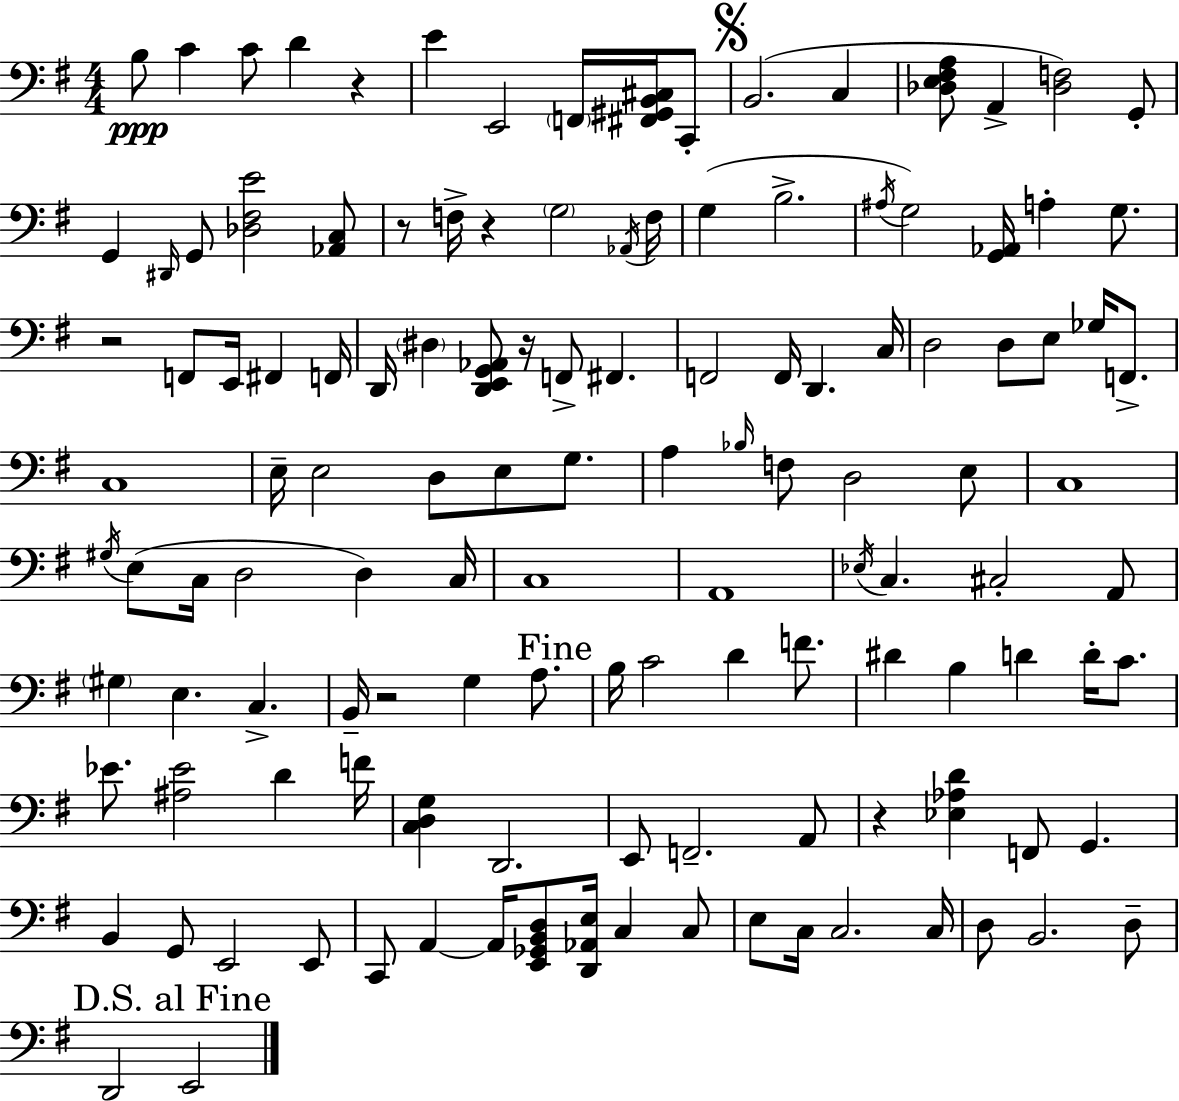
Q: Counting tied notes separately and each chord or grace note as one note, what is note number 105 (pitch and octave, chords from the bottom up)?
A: C2